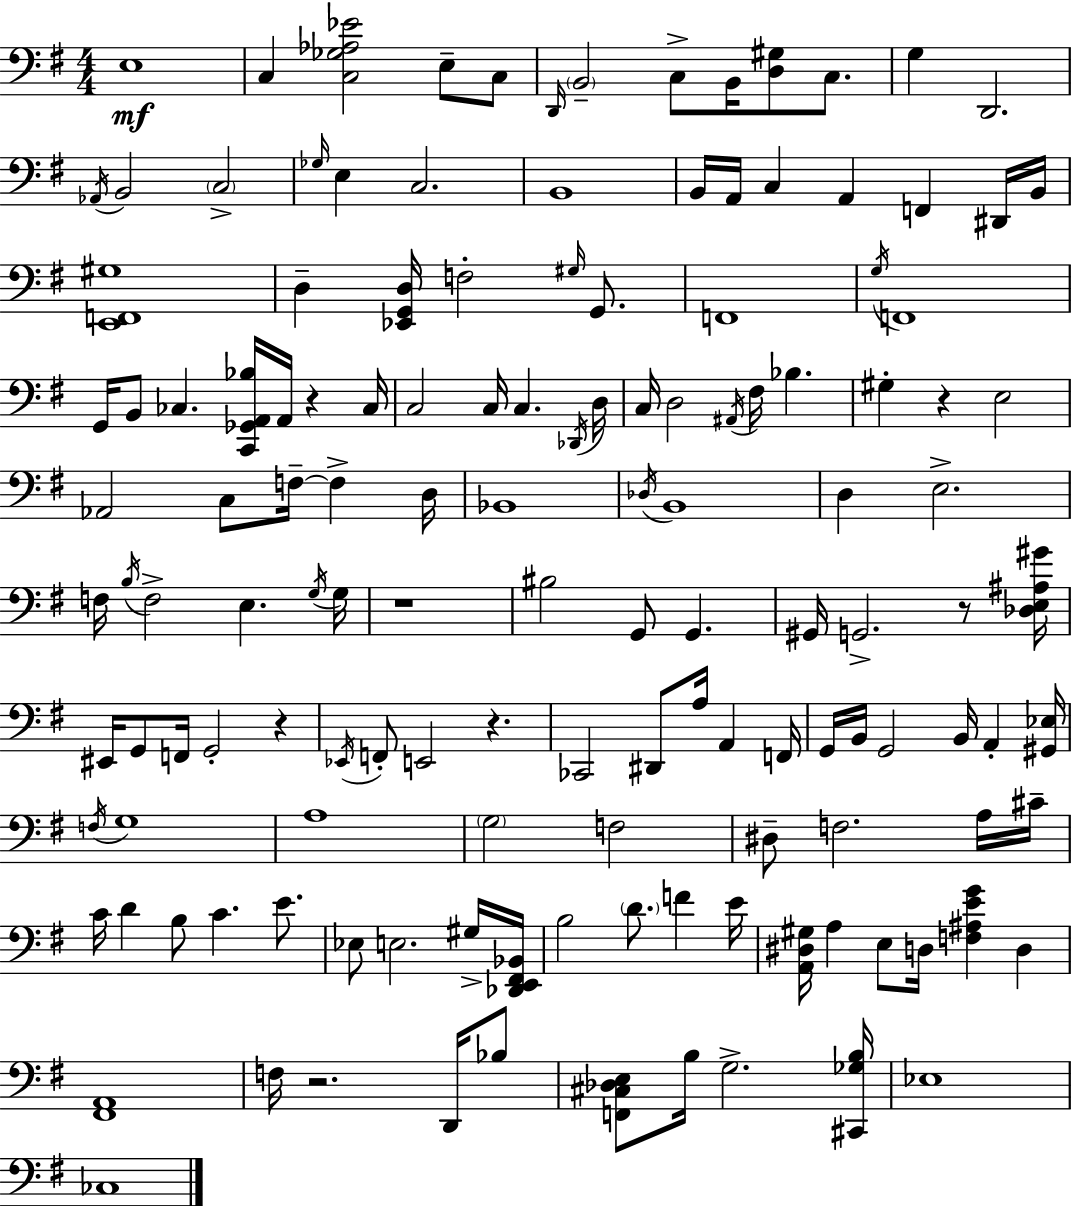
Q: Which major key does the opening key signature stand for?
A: G major